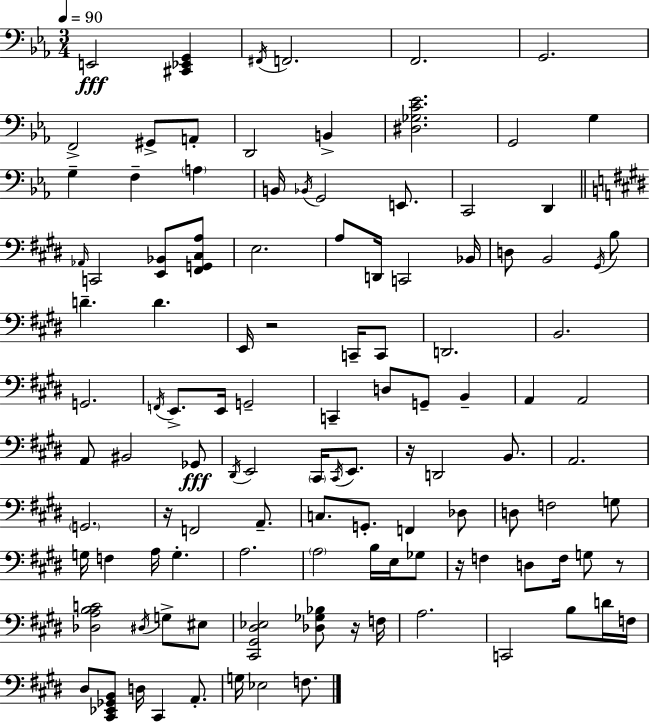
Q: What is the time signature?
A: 3/4